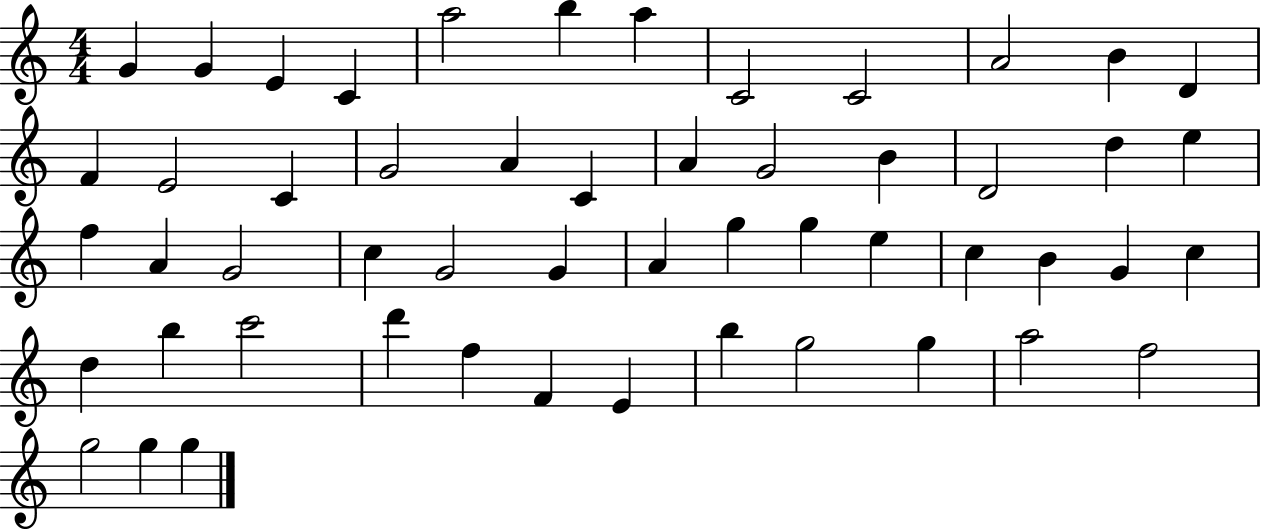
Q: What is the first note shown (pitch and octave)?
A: G4